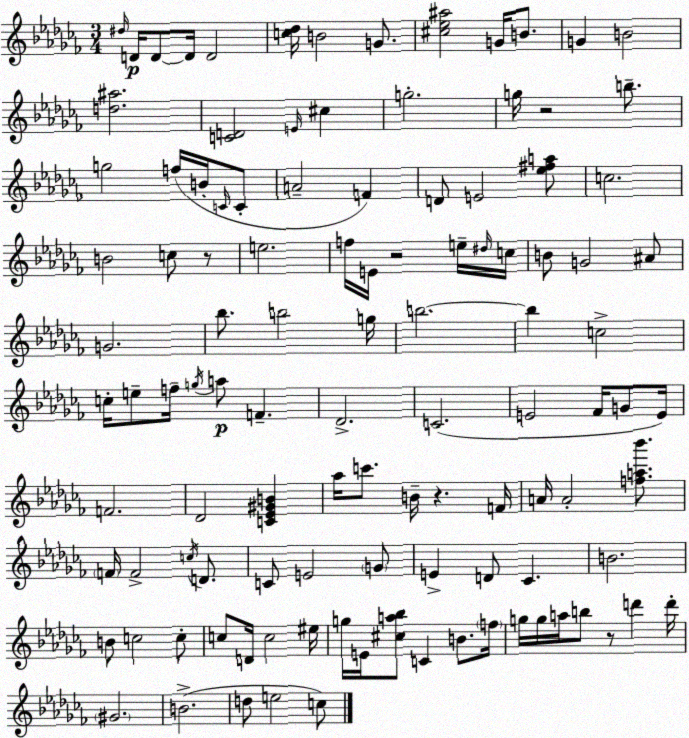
X:1
T:
M:3/4
L:1/8
K:Abm
{^d/2} !p!=D/2 =D- =D/2 =D4 | [=cd]/2 =B4 =G3/2 | [^ce^a]4 =G/2 =B3/2 | =G2 =B4 |
[=d^a]6 | [=C=D]4 {=E/2} ^c2 | .=g6 | =g/2 z4 !tenuto!=b3/2 |
=g4 (=f/2 .=B/2 {=C/2} .=C | !tenuto!=A4 =F2) | =D =E4 [_e^f=a] | =c6 |
=B4 =c z | =e6 | =f/2 =E/2 z4 !tenuto!=e/2 {^d/2} =c/2 | =B =G4 ^A |
=G6 | b3/2 =b4 =g/2 | =b6- | =b2 !accent!=c4 |
.=c/2 !tenuto!=e !tenuto!=f/2 {/=g/2} !p!=a !tenuto!=F3 | !accent!D6 | (=C6 | =E4 F/2 =G =E/2) |
=F6 | D4 [=CE^G=B]2 | a/2 =c'3/2 !tenuto!=B/2 z3 =F/2 | =A/2 .=A4 [=f=ab']3/2 |
=F/2 !accent!=F4 {/=c/2} =D3/2 | =C =E4 =G | !accent!=E2 =D C3 | =B6 |
=B =c4 .=c | =c =D/2 =c4 ^e/2 | =g/2 =E/2 [^c=ab] =C2 =B3/2 =f/2 | =g/2 =g/2 =a/2 =b z =d'2 .=d'/2 |
^G6 | (!accent!=B6 | =d =e4 =c) |]